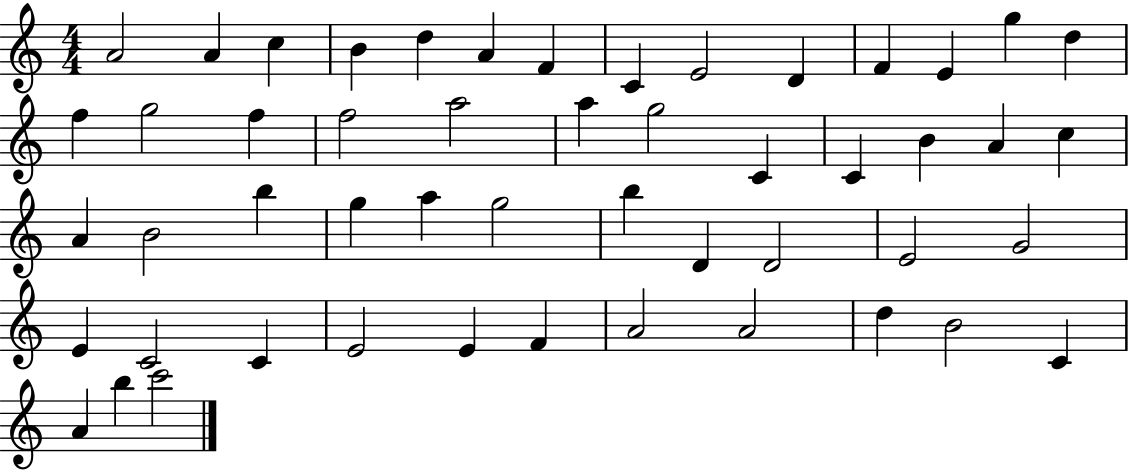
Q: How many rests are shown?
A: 0